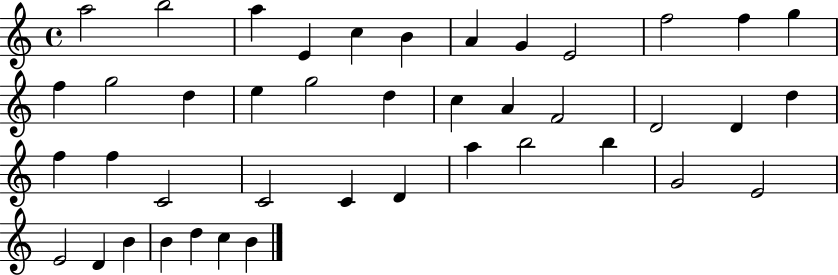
{
  \clef treble
  \time 4/4
  \defaultTimeSignature
  \key c \major
  a''2 b''2 | a''4 e'4 c''4 b'4 | a'4 g'4 e'2 | f''2 f''4 g''4 | \break f''4 g''2 d''4 | e''4 g''2 d''4 | c''4 a'4 f'2 | d'2 d'4 d''4 | \break f''4 f''4 c'2 | c'2 c'4 d'4 | a''4 b''2 b''4 | g'2 e'2 | \break e'2 d'4 b'4 | b'4 d''4 c''4 b'4 | \bar "|."
}